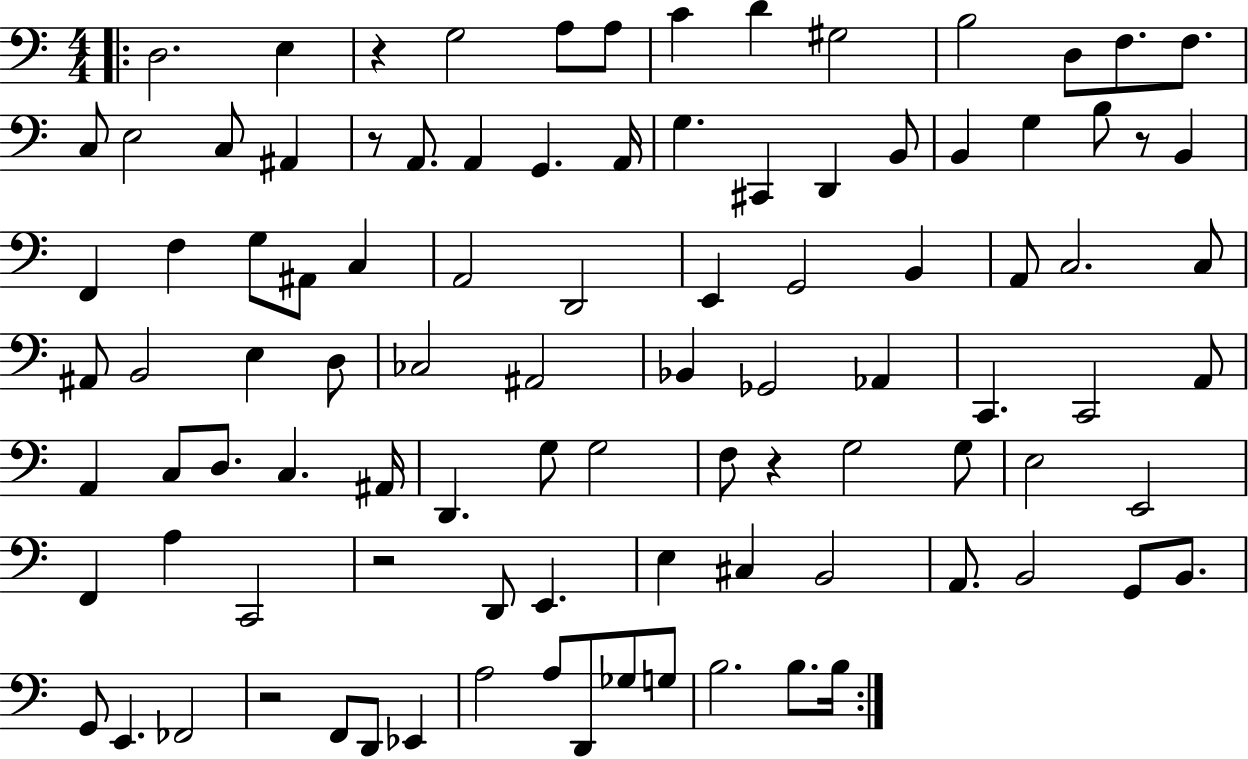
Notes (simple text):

D3/h. E3/q R/q G3/h A3/e A3/e C4/q D4/q G#3/h B3/h D3/e F3/e. F3/e. C3/e E3/h C3/e A#2/q R/e A2/e. A2/q G2/q. A2/s G3/q. C#2/q D2/q B2/e B2/q G3/q B3/e R/e B2/q F2/q F3/q G3/e A#2/e C3/q A2/h D2/h E2/q G2/h B2/q A2/e C3/h. C3/e A#2/e B2/h E3/q D3/e Cb3/h A#2/h Bb2/q Gb2/h Ab2/q C2/q. C2/h A2/e A2/q C3/e D3/e. C3/q. A#2/s D2/q. G3/e G3/h F3/e R/q G3/h G3/e E3/h E2/h F2/q A3/q C2/h R/h D2/e E2/q. E3/q C#3/q B2/h A2/e. B2/h G2/e B2/e. G2/e E2/q. Fb2/h R/h F2/e D2/e Eb2/q A3/h A3/e D2/e Gb3/e G3/e B3/h. B3/e. B3/s